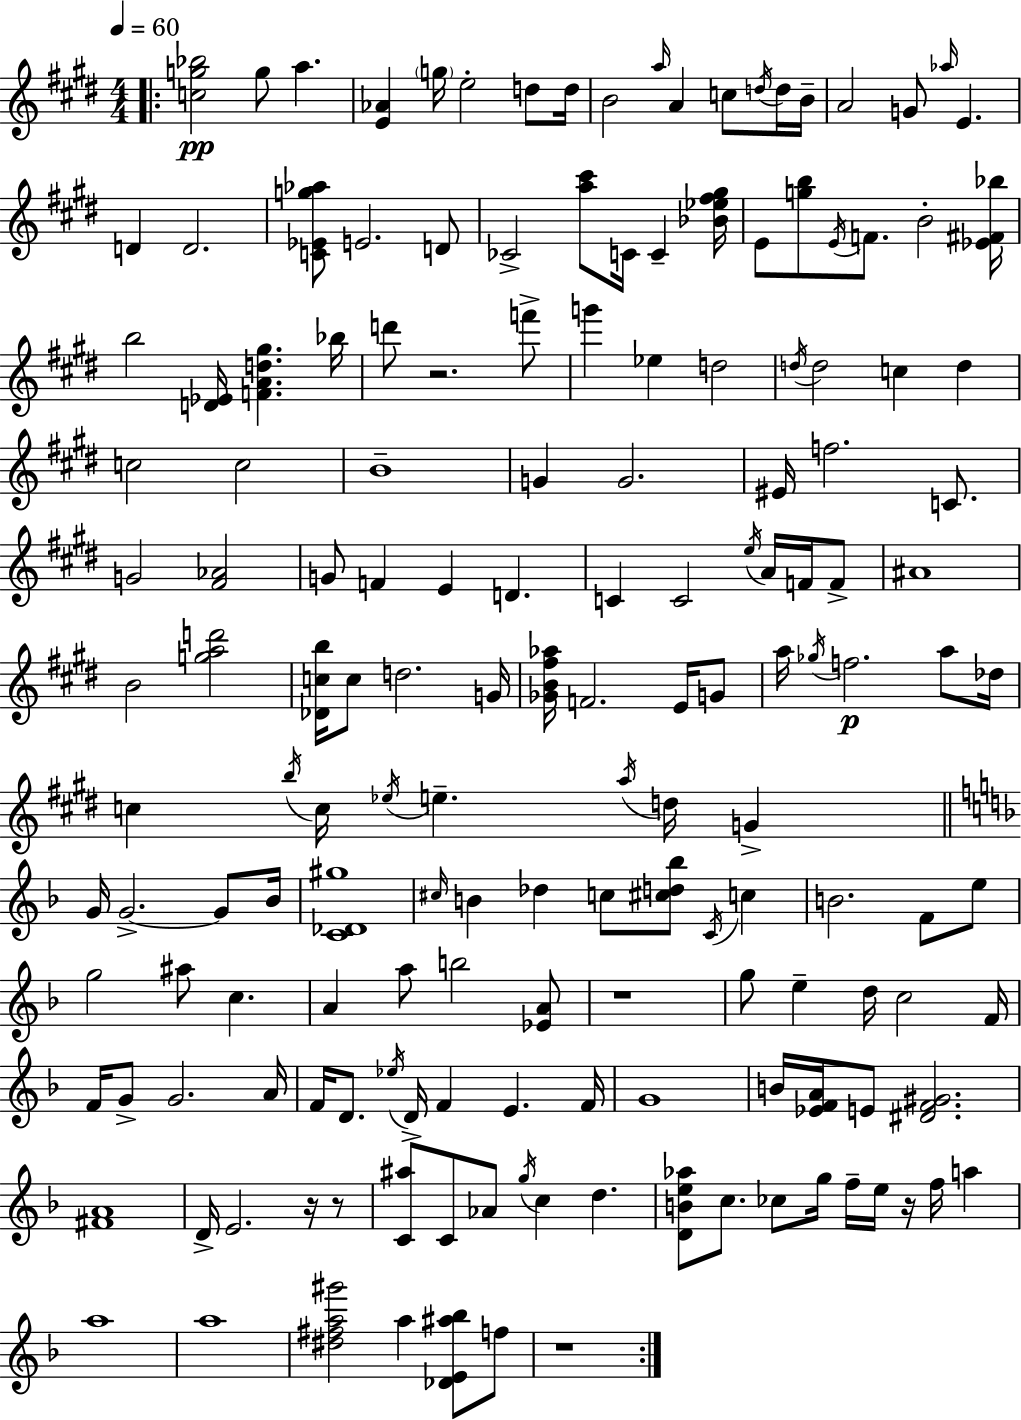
[C5,G5,Bb5]/h G5/e A5/q. [E4,Ab4]/q G5/s E5/h D5/e D5/s B4/h {A5/s} A4/q C5/e {D5/s} D5/s B4/s A4/h G4/e {Ab5/s} E4/q. D4/q D4/h. [C4,Eb4,G5,Ab5]/e E4/h. D4/e Cb4/h [A5,C#6]/e C4/s C4/q [Bb4,Eb5,F#5,G#5]/s E4/e [G5,B5]/e {E4/s} F4/e. B4/h [Eb4,F#4,Bb5]/s B5/h [D4,Eb4]/s [F4,A4,D5,G#5]/q. Bb5/s D6/e R/h. F6/e G6/q Eb5/q D5/h {D5/s} D5/h C5/q D5/q C5/h C5/h B4/w G4/q G4/h. E#4/s F5/h. C4/e. G4/h [F#4,Ab4]/h G4/e F4/q E4/q D4/q. C4/q C4/h {E5/s} A4/s F4/s F4/e A#4/w B4/h [G5,A5,D6]/h [Db4,C5,B5]/s C5/e D5/h. G4/s [Gb4,B4,F#5,Ab5]/s F4/h. E4/s G4/e A5/s {Gb5/s} F5/h. A5/e Db5/s C5/q {B5/s} C5/s {Eb5/s} E5/q. {A5/s} D5/s G4/q G4/s G4/h. G4/e Bb4/s [C4,Db4,G#5]/w {C#5/s} B4/q Db5/q C5/e [C#5,D5,Bb5]/e {C4/s} C5/q B4/h. F4/e E5/e G5/h A#5/e C5/q. A4/q A5/e B5/h [Eb4,A4]/e R/w G5/e E5/q D5/s C5/h F4/s F4/s G4/e G4/h. A4/s F4/s D4/e. {Eb5/s} D4/s F4/q E4/q. F4/s G4/w B4/s [Eb4,F4,A4]/s E4/e [D#4,F4,G#4]/h. [F#4,A4]/w D4/s E4/h. R/s R/e [C4,A#5]/e C4/e Ab4/e {G5/s} C5/q D5/q. [D4,B4,E5,Ab5]/e C5/e. Cb5/e G5/s F5/s E5/s R/s F5/s A5/q A5/w A5/w [D#5,F#5,A5,G#6]/h A5/q [Db4,E4,A#5,Bb5]/e F5/e R/w